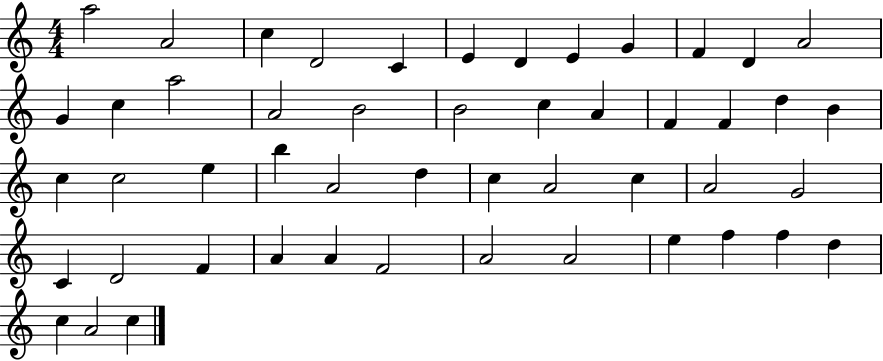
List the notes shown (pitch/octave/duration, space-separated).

A5/h A4/h C5/q D4/h C4/q E4/q D4/q E4/q G4/q F4/q D4/q A4/h G4/q C5/q A5/h A4/h B4/h B4/h C5/q A4/q F4/q F4/q D5/q B4/q C5/q C5/h E5/q B5/q A4/h D5/q C5/q A4/h C5/q A4/h G4/h C4/q D4/h F4/q A4/q A4/q F4/h A4/h A4/h E5/q F5/q F5/q D5/q C5/q A4/h C5/q